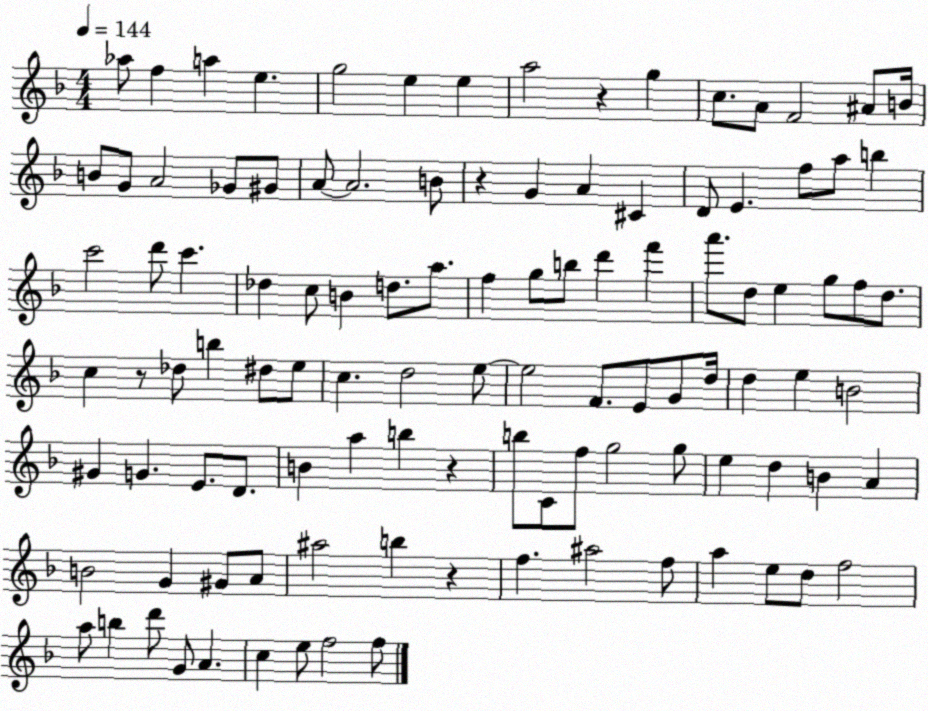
X:1
T:
M:4/4
L:1/8
Q:1/4=144
K:F
_a f2 =a2 e3 | g4 e2 e2 | a4 z2 g2 | c3/2 A F4 ^A =B/2 |
=B G A4 _G ^G | A- A6 =B | z2 G2 A2 ^C2 | D E3 f a =b2 |
c'4 d' c'3 | _d2 c =B2 =d3/2 a3/2 | f2 g =b d'2 f'2 | a'3/2 d e2 g f d3/2 |
c2 z _d =b2 ^d e | c3 d4 e- | e4 F3/2 E G d/2 | d2 e2 =B4 |
^G2 =G3 E3/2 D3/2 | =B2 a2 =b2 z2 | =b C f g4 g | e2 d2 =B2 A2 |
=B4 G2 ^G A | ^a4 =b2 z2 | f3 ^a4 f | a2 e d f4 |
a =b2 d' G A3 | c2 e f4 f |]